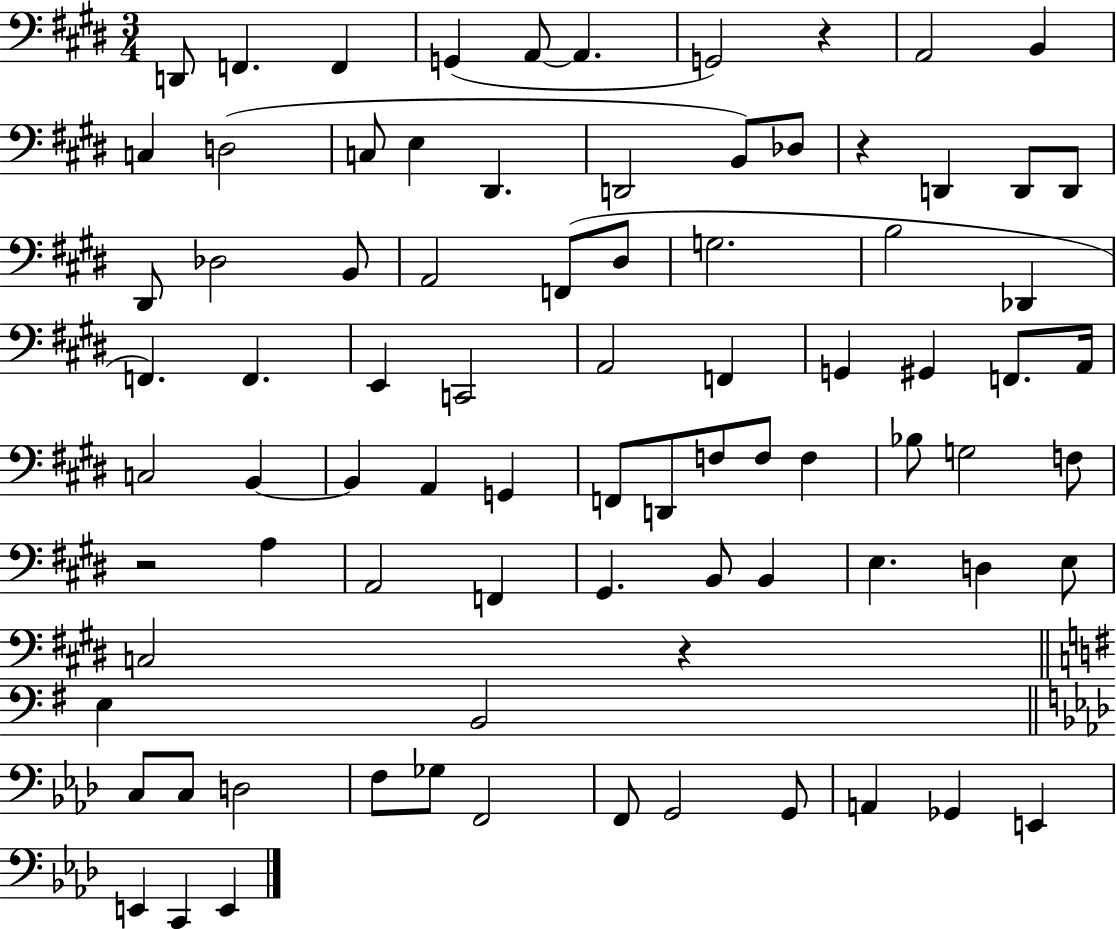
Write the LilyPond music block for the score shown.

{
  \clef bass
  \numericTimeSignature
  \time 3/4
  \key e \major
  d,8 f,4. f,4 | g,4( a,8~ a,4. | g,2) r4 | a,2 b,4 | \break c4 d2( | c8 e4 dis,4. | d,2 b,8) des8 | r4 d,4 d,8 d,8 | \break dis,8 des2 b,8 | a,2 f,8( dis8 | g2. | b2 des,4 | \break f,4.) f,4. | e,4 c,2 | a,2 f,4 | g,4 gis,4 f,8. a,16 | \break c2 b,4~ | b,4 a,4 g,4 | f,8 d,8 f8 f8 f4 | bes8 g2 f8 | \break r2 a4 | a,2 f,4 | gis,4. b,8 b,4 | e4. d4 e8 | \break c2 r4 | \bar "||" \break \key g \major e4 b,2 | \bar "||" \break \key aes \major c8 c8 d2 | f8 ges8 f,2 | f,8 g,2 g,8 | a,4 ges,4 e,4 | \break e,4 c,4 e,4 | \bar "|."
}